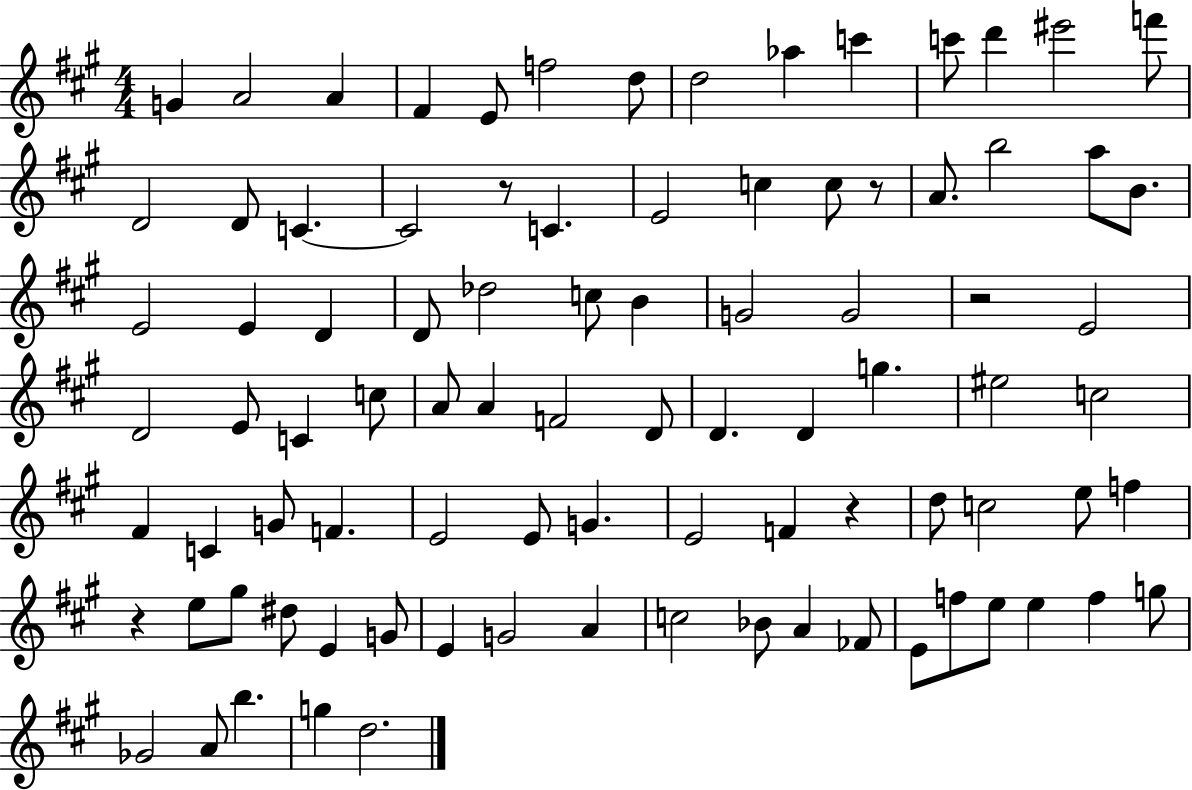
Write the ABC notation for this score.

X:1
T:
M:4/4
L:1/8
K:A
=G2 A4 A2 | F2 E =f4 d | d4 _a2 =c'2 | =c' d'2 ^e'4 =f' |
D4 D =C3- | =C4 z =C3 | E4 =c2 =c z | A3/2 b4 a B3/2 |
E4 E2 D2 | D _d4 =c B2 | =G4 =G4 | z4 E4 |
D4 E =C2 =c | A A2 =F4 D | D3 D2 =g3 | ^e4 =c4 |
F2 =C2 =G =F3 | E4 E =G3 | E4 =F2 z2 | d =c4 e =f2 |
z2 e g ^d E2 =G | E2 =G4 A2 | =c4 _B A2 _F | E =f e e2 =f2 =g |
_G4 A b3 | =g2 d6 |]